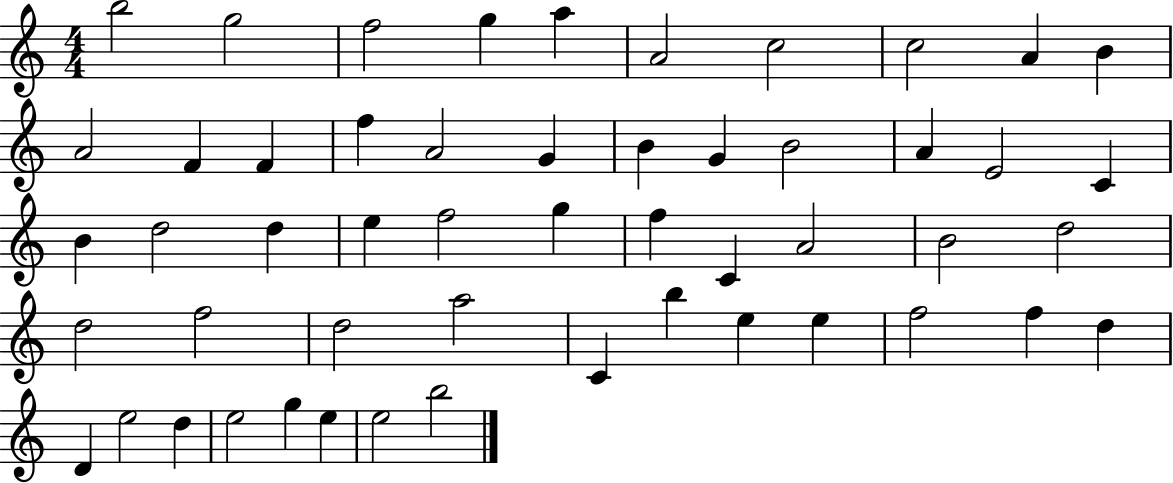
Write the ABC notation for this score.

X:1
T:
M:4/4
L:1/8
K:C
b4 g4 | f4 g2 a2 | A4 c4 | c4 A2 B2 |
A4 F2 F2 | f2 A4 G2 | B2 G2 B4 | A2 E4 C2 |
B2 d4 d2 | e2 f4 g2 | f2 C2 A4 | B4 d4 |
d4 f4 | d4 a4 | C2 b2 e2 e2 | f4 f2 d2 |
D2 e4 d2 | e4 g2 e2 | e4 b4 |]